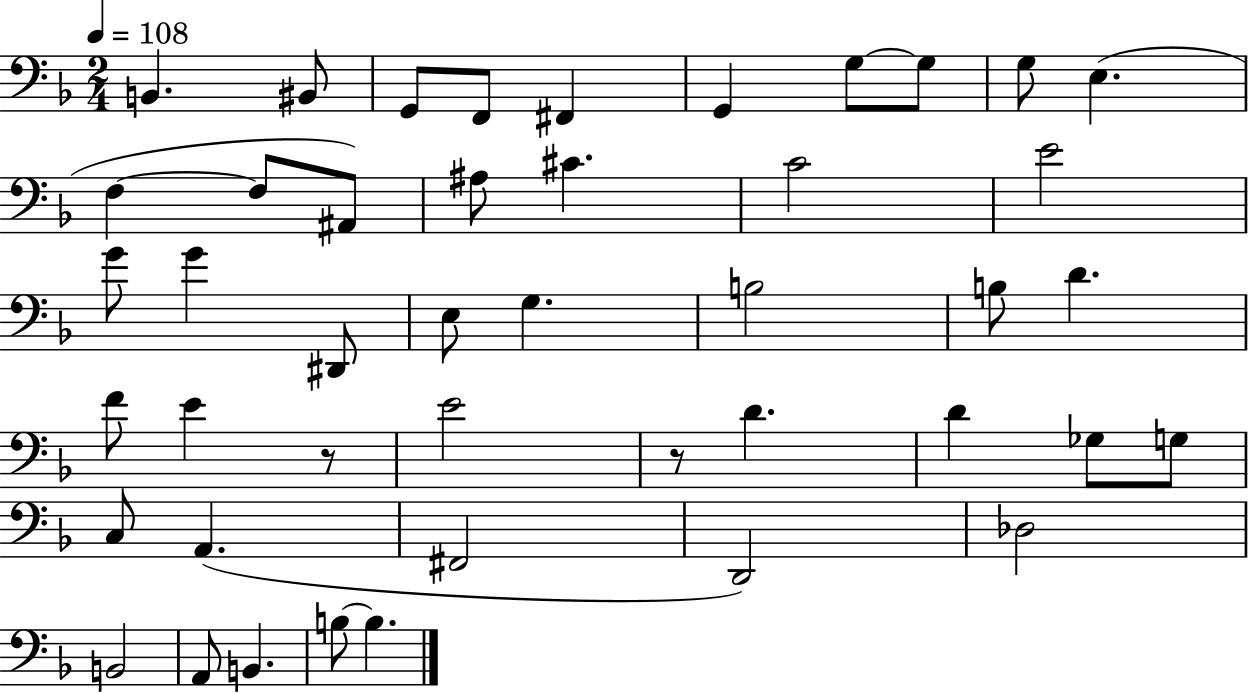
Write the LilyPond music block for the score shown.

{
  \clef bass
  \numericTimeSignature
  \time 2/4
  \key f \major
  \tempo 4 = 108
  b,4. bis,8 | g,8 f,8 fis,4 | g,4 g8~ g8 | g8 e4.( | \break f4~ f8 ais,8) | ais8 cis'4. | c'2 | e'2 | \break g'8 g'4 dis,8 | e8 g4. | b2 | b8 d'4. | \break f'8 e'4 r8 | e'2 | r8 d'4. | d'4 ges8 g8 | \break c8 a,4.( | fis,2 | d,2) | des2 | \break b,2 | a,8 b,4. | b8~ b4. | \bar "|."
}